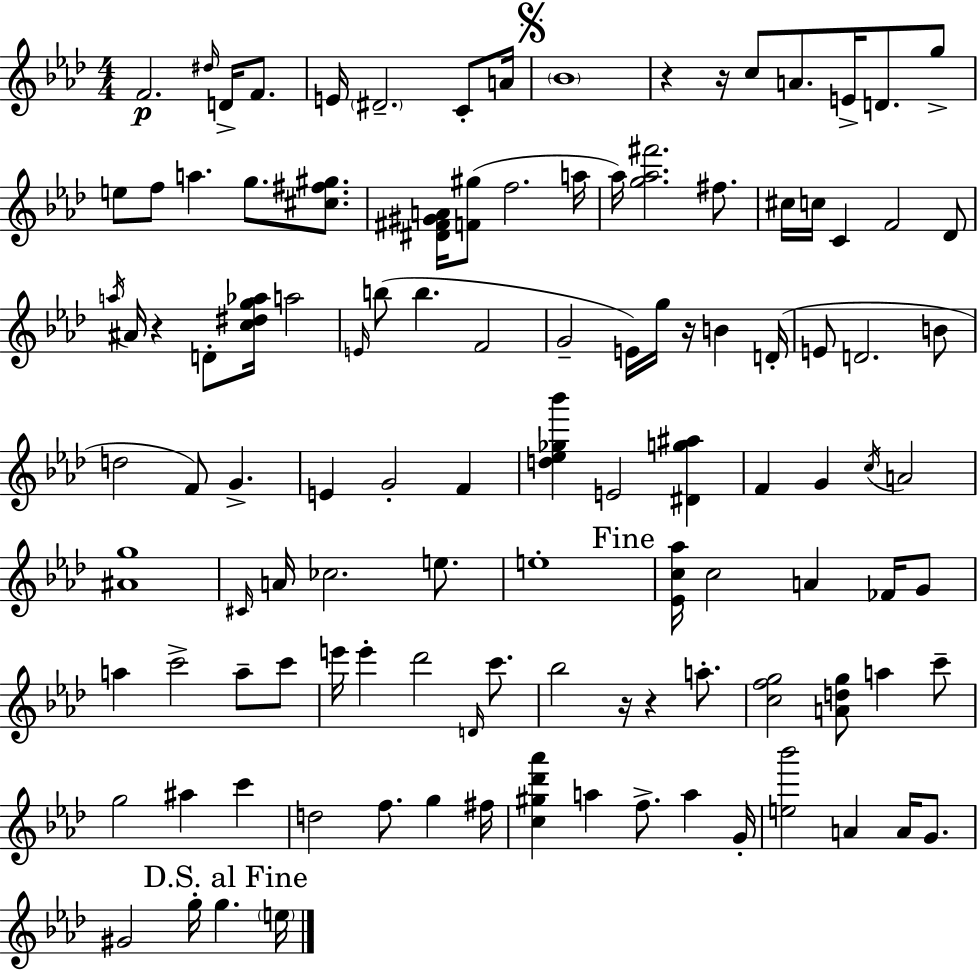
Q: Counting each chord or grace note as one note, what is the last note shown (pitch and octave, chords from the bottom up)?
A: E5